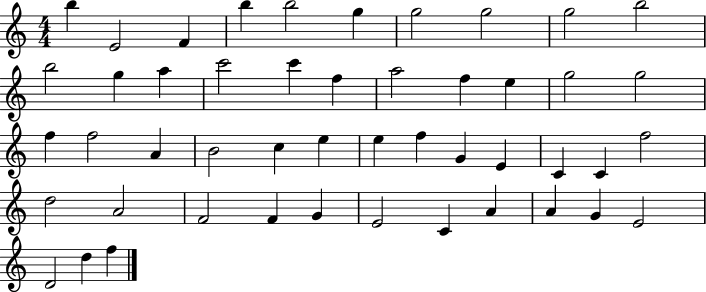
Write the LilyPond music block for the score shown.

{
  \clef treble
  \numericTimeSignature
  \time 4/4
  \key c \major
  b''4 e'2 f'4 | b''4 b''2 g''4 | g''2 g''2 | g''2 b''2 | \break b''2 g''4 a''4 | c'''2 c'''4 f''4 | a''2 f''4 e''4 | g''2 g''2 | \break f''4 f''2 a'4 | b'2 c''4 e''4 | e''4 f''4 g'4 e'4 | c'4 c'4 f''2 | \break d''2 a'2 | f'2 f'4 g'4 | e'2 c'4 a'4 | a'4 g'4 e'2 | \break d'2 d''4 f''4 | \bar "|."
}